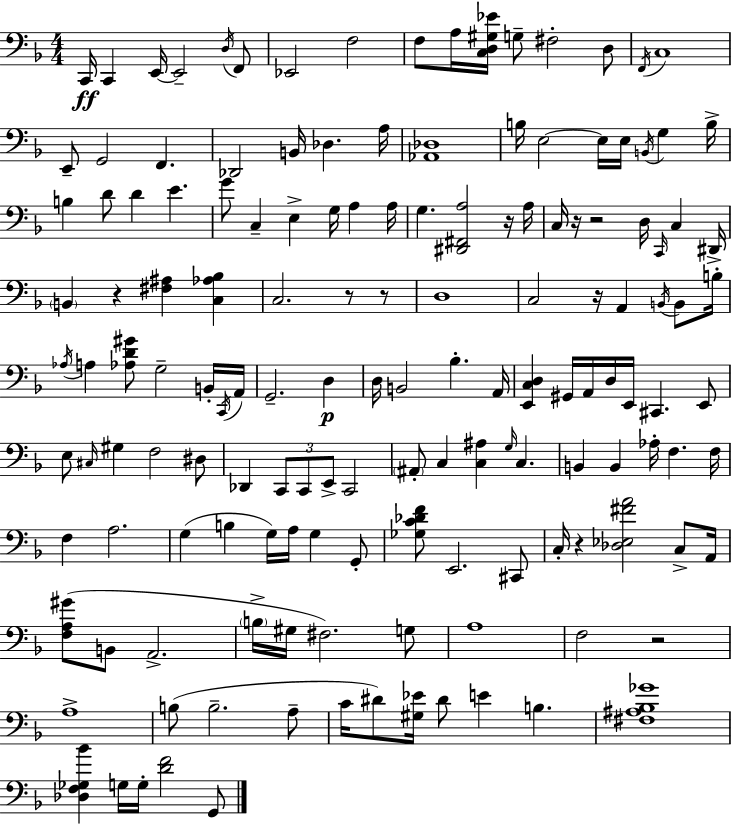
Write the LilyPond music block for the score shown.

{
  \clef bass
  \numericTimeSignature
  \time 4/4
  \key f \major
  c,16\ff c,4 e,16~ e,2-- \acciaccatura { d16 } f,8 | ees,2 f2 | f8 a16 <c d gis ees'>16 g8-- fis2-. d8 | \acciaccatura { f,16 } c1 | \break e,8-- g,2 f,4. | des,2 b,16 des4. a16 | <aes, des>1 | b16 e2~ e16 e16 \acciaccatura { b,16 } g4 b16-> | \break b4 d'8 d'4 e'4. | g'8 c4-- e4-> g16 a4 a16 | g4. <dis, fis, a>2 r16 a16 | c16 r16 r2 d16 \grace { c,16 } c4 dis,16-> | \break \parenthesize b,4 r4 <fis ais>4 <c aes bes>4 | c2. r8 r8 | d1 | c2 r16 a,4 \acciaccatura { b,16 } b,8 b16-. | \break \acciaccatura { aes16 } a4 <aes d' gis'>8 g2-- b,16-. \acciaccatura { c,16 } a,16 | g,2.-- d4\p | d16 b,2 bes4.-. a,16 | <e, c d>4 gis,16 a,16 d16 e,16 cis,4. e,8 | \break e8 \grace { cis16 } gis4 f2 dis8 | des,4 \tuplet 3/2 { c,8 c,8 e,8-> } c,2 | \parenthesize ais,8-. c4 <c ais>4 \grace { g16 } c4. | b,4 b,4 aes16-. f4. f16 | \break f4 a2. | g4( b4 g16) a16 g4 g,8-. | <ges c' des' f'>8 e,2. cis,8 | c16-. r4 <des ees fis' a'>2 c8-> a,16 | \break <f a gis'>8( b,8 a,2.-> | \parenthesize b16-> gis16 fis2.) g8 | a1 | f2 r2 | \break a1-> | b8( b2.-- a8-- | c'16 dis'8) <gis ees'>16 dis'8 e'4 b4. | <fis ais bes ges'>1 | \break <des f ges bes'>4 g16 g16-. <d' f'>2 g,8 | \bar "|."
}